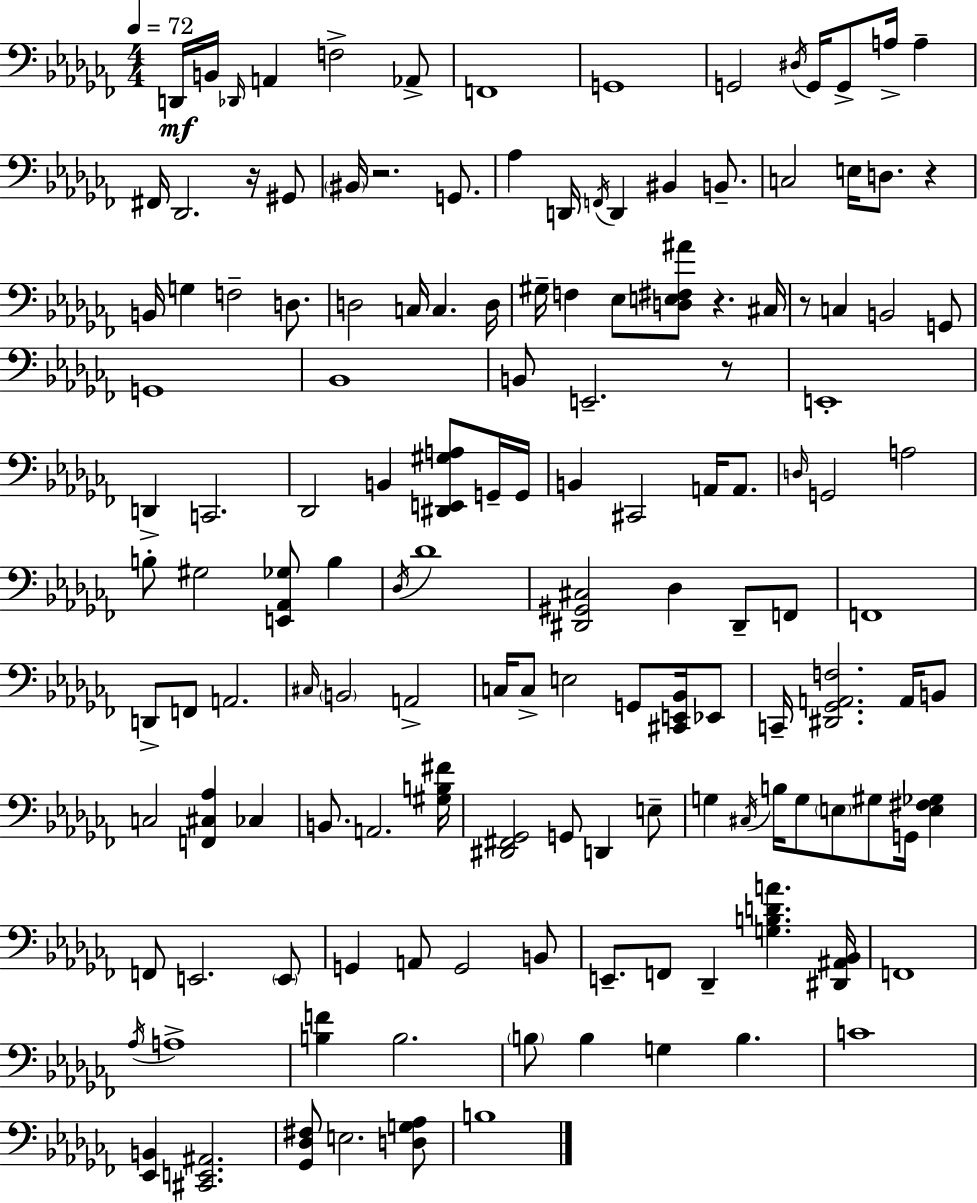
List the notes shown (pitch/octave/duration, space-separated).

D2/s B2/s {Db2/s} A2/q F3/h Ab2/e F2/w G2/w G2/h {D#3/s} G2/s G2/e A3/s A3/q F#2/s Db2/h. R/s G#2/e B#2/s R/h. G2/e. Ab3/q D2/s {F2/s} D2/q B#2/q B2/e. C3/h E3/s D3/e. R/q B2/s G3/q F3/h D3/e. D3/h C3/s C3/q. D3/s G#3/s F3/q Eb3/e [D3,E3,F#3,A#4]/e R/q. C#3/s R/e C3/q B2/h G2/e G2/w Bb2/w B2/e E2/h. R/e E2/w D2/q C2/h. Db2/h B2/q [D#2,E2,G#3,A3]/e G2/s G2/s B2/q C#2/h A2/s A2/e. {D3/s} G2/h A3/h B3/e G#3/h [E2,Ab2,Gb3]/e B3/q {Db3/s} Db4/w [D#2,G#2,C#3]/h Db3/q D#2/e F2/e F2/w D2/e F2/e A2/h. {C#3/s} B2/h A2/h C3/s C3/e E3/h G2/e [C#2,E2,Bb2]/s Eb2/e C2/s [D#2,Gb2,A2,F3]/h. A2/s B2/e C3/h [F2,C#3,Ab3]/q Cb3/q B2/e. A2/h. [G#3,B3,F#4]/s [D#2,F#2,Gb2]/h G2/e D2/q E3/e G3/q {C#3/s} B3/s G3/e E3/e G#3/e G2/s [E3,F#3,Gb3]/q F2/e E2/h. E2/e G2/q A2/e G2/h B2/e E2/e. F2/e Db2/q [G3,B3,D4,A4]/q. [D#2,A#2,Bb2]/s F2/w {Ab3/s} A3/w [B3,F4]/q B3/h. B3/e B3/q G3/q B3/q. C4/w [Eb2,B2]/q [C#2,E2,A#2]/h. [Gb2,Db3,F#3]/e E3/h. [D3,G3,Ab3]/e B3/w